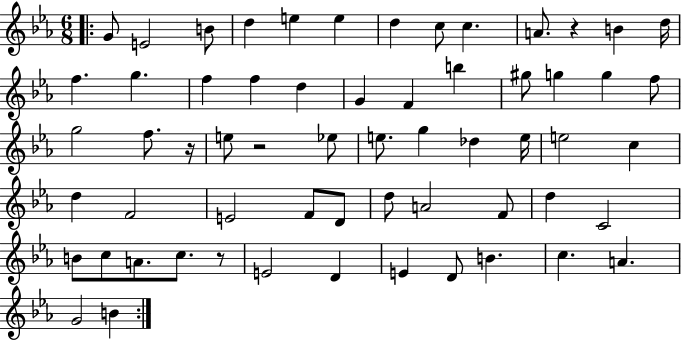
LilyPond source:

{
  \clef treble
  \numericTimeSignature
  \time 6/8
  \key ees \major
  \repeat volta 2 { \bar ".|:" g'8 e'2 b'8 | d''4 e''4 e''4 | d''4 c''8 c''4. | a'8. r4 b'4 d''16 | \break f''4. g''4. | f''4 f''4 d''4 | g'4 f'4 b''4 | gis''8 g''4 g''4 f''8 | \break g''2 f''8. r16 | e''8 r2 ees''8 | e''8. g''4 des''4 e''16 | e''2 c''4 | \break d''4 f'2 | e'2 f'8 d'8 | d''8 a'2 f'8 | d''4 c'2 | \break b'8 c''8 a'8. c''8. r8 | e'2 d'4 | e'4 d'8 b'4. | c''4. a'4. | \break g'2 b'4 | }
}